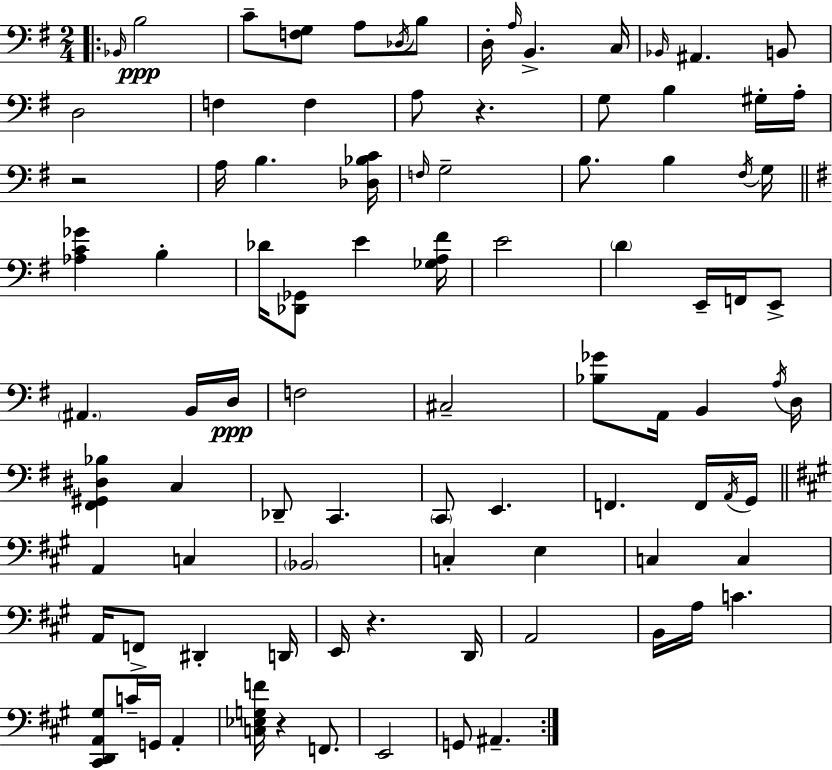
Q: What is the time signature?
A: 2/4